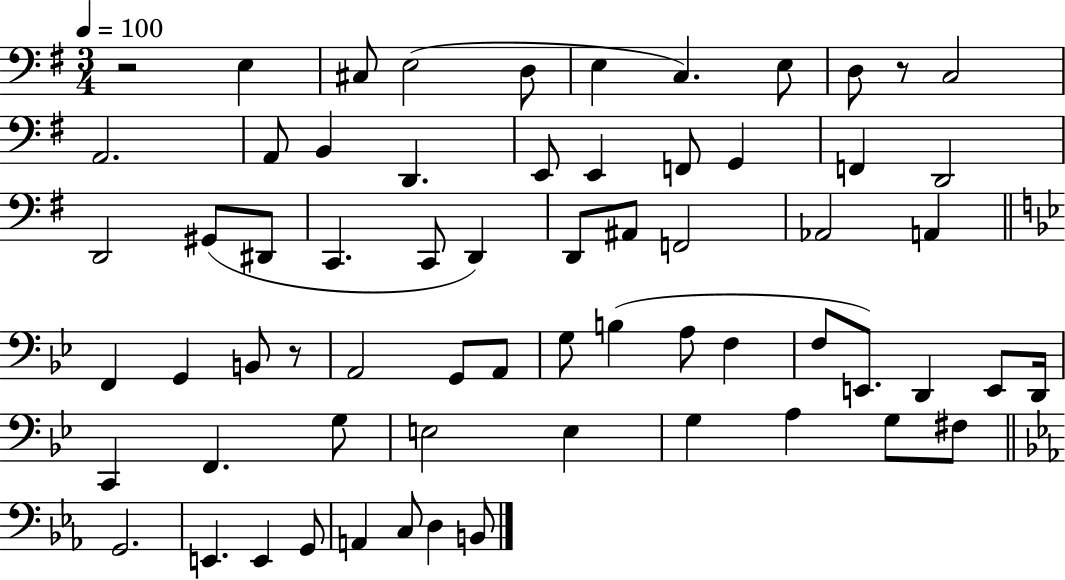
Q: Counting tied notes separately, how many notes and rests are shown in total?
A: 65